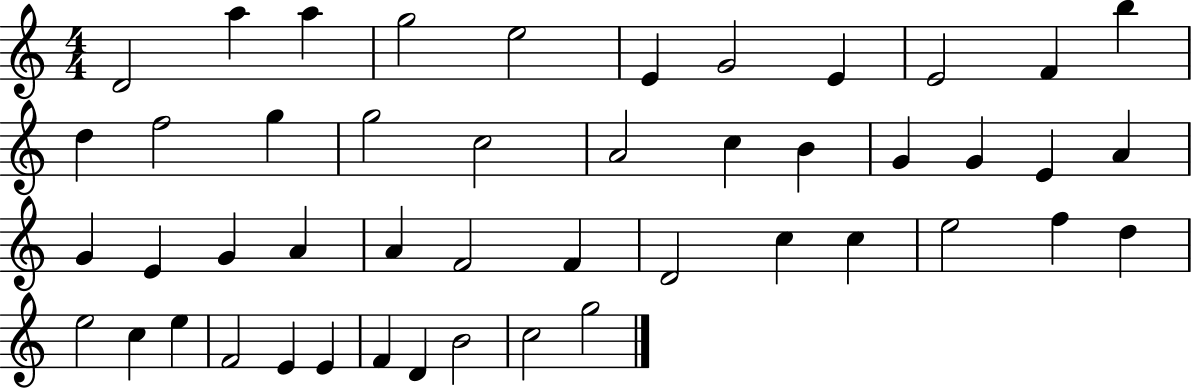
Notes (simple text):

D4/h A5/q A5/q G5/h E5/h E4/q G4/h E4/q E4/h F4/q B5/q D5/q F5/h G5/q G5/h C5/h A4/h C5/q B4/q G4/q G4/q E4/q A4/q G4/q E4/q G4/q A4/q A4/q F4/h F4/q D4/h C5/q C5/q E5/h F5/q D5/q E5/h C5/q E5/q F4/h E4/q E4/q F4/q D4/q B4/h C5/h G5/h